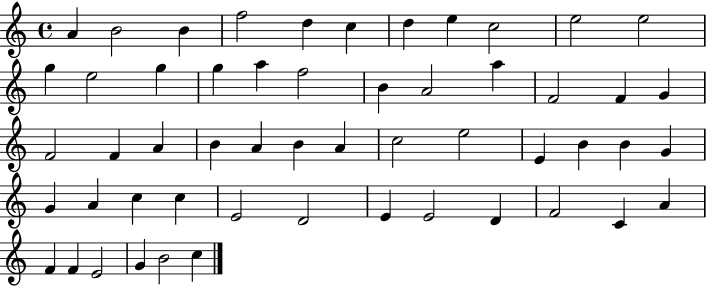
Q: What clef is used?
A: treble